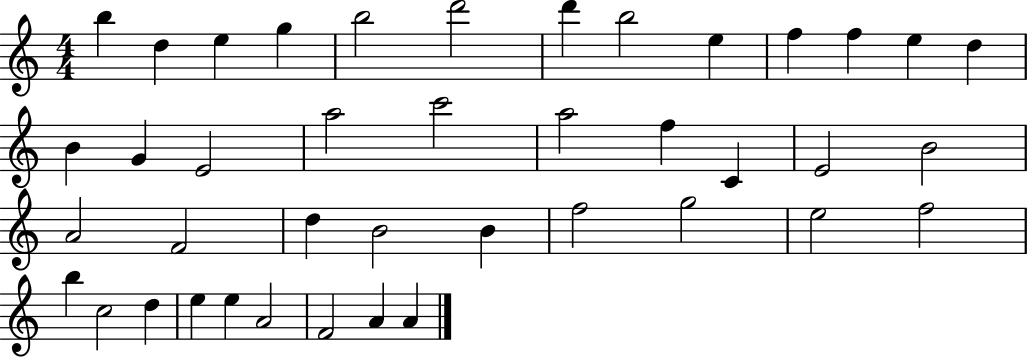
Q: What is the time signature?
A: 4/4